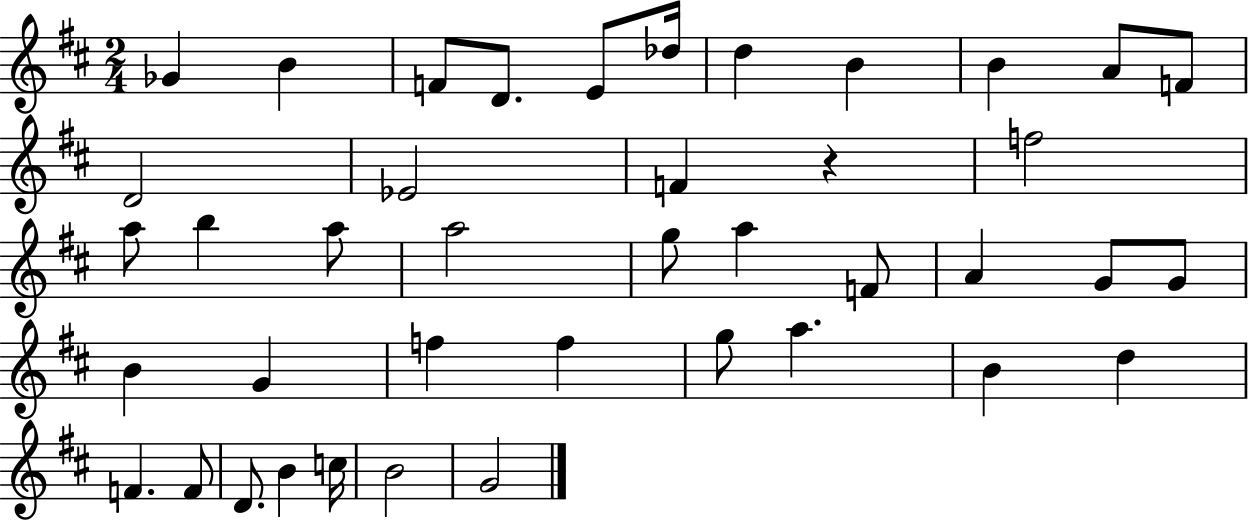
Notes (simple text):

Gb4/q B4/q F4/e D4/e. E4/e Db5/s D5/q B4/q B4/q A4/e F4/e D4/h Eb4/h F4/q R/q F5/h A5/e B5/q A5/e A5/h G5/e A5/q F4/e A4/q G4/e G4/e B4/q G4/q F5/q F5/q G5/e A5/q. B4/q D5/q F4/q. F4/e D4/e. B4/q C5/s B4/h G4/h